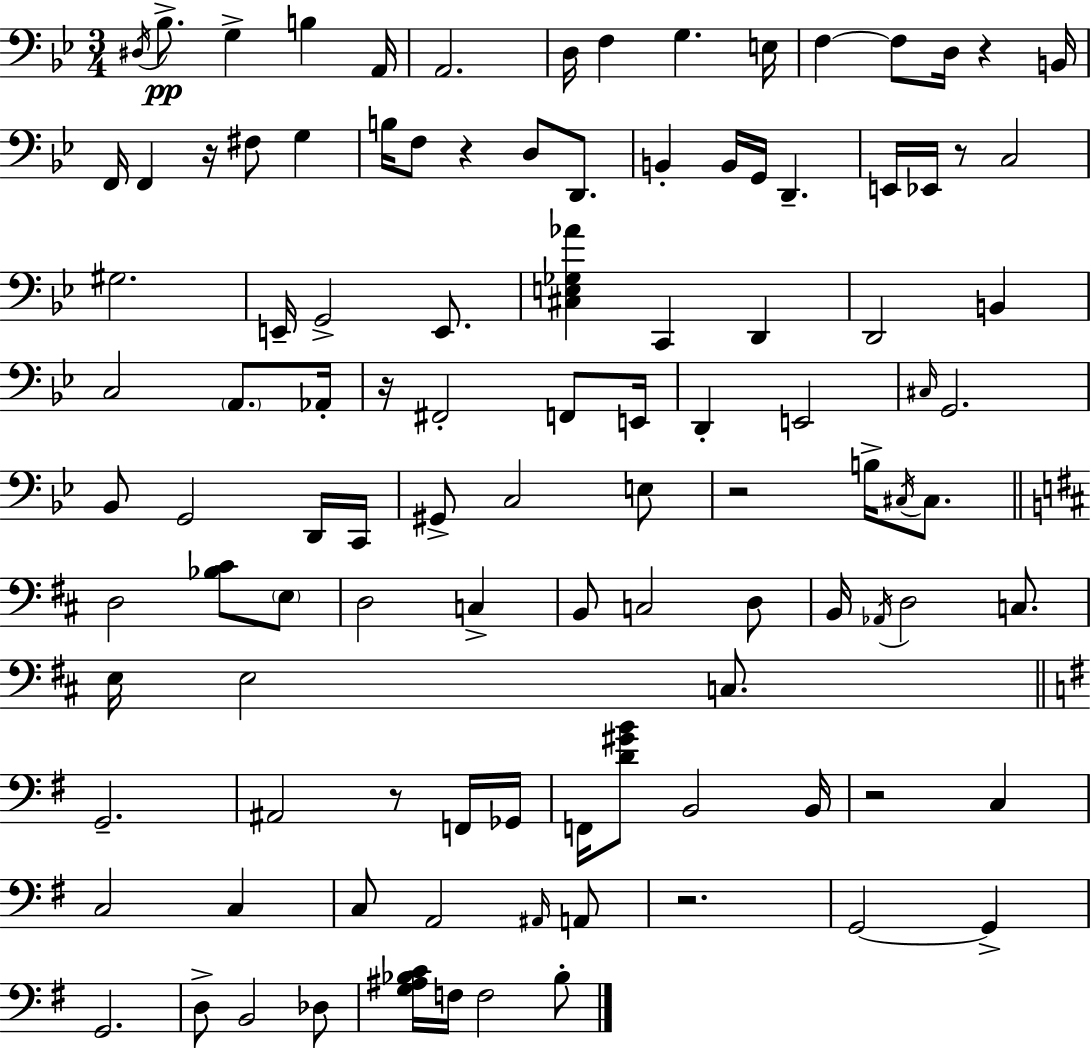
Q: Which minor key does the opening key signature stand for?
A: G minor